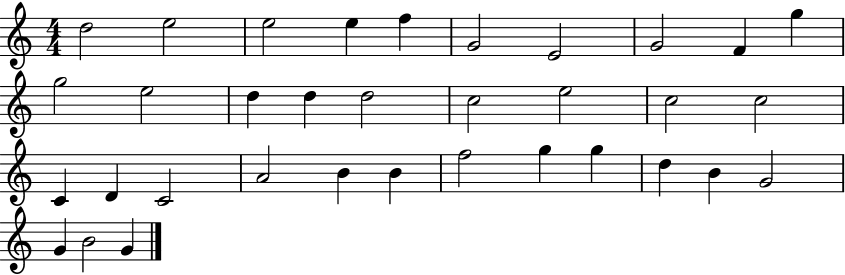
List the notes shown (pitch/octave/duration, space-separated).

D5/h E5/h E5/h E5/q F5/q G4/h E4/h G4/h F4/q G5/q G5/h E5/h D5/q D5/q D5/h C5/h E5/h C5/h C5/h C4/q D4/q C4/h A4/h B4/q B4/q F5/h G5/q G5/q D5/q B4/q G4/h G4/q B4/h G4/q